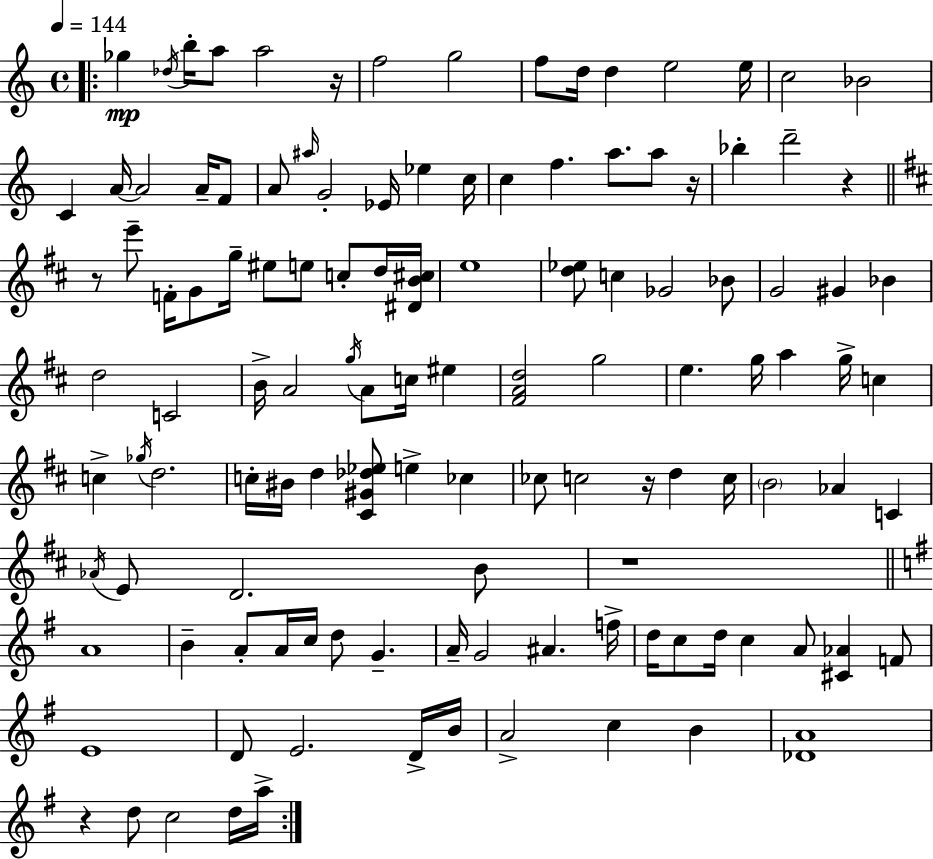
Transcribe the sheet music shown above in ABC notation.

X:1
T:
M:C
L:1/8
Q:1/4=144
K:Am
|: !mp!_g2 {/_d/2} .b/2 a a4 z/2 | f4 g4 | f d/2 d2 e4 e/2 | c4 _B4 |
C2 A/2- A4 !tenuto!A/2 F | A {^a/2} .G4 _E/2 _e2 c/2 | c2 f3 a3/2 a z/2 | ._b2 !tenuto!d'4 z2 ||
K:D
z !tenuto!e' .=F/2 G !tenuto!g/2 ^e =e .=c d/2 [^DB^c]/2 | e8 | [d_e] =c2 _G4 _B | G4 ^G2 _B2 |
d4 =C4 | !accent!B/2 A4 {/g/2} A =c/2 ^e2 | [FAd]4 g4 | e3 g/2 a2 !accent!g/2 =c2 |
!accent!=c2 {/_g/2} d6 | .=c/2 ^B/2 d2 [^C^G_d_e] !accent!=e2 _c2 | _c =c4 z/2 d2 =c/2 | B4 _A2 =C2 |
{/_A/2} E D6 B | z8 ||
K:Em
A8 | !tenuto!B2 .A A/2 c/2 d !tenuto!G3 | !tenuto!A/2 G4 ^A3 !accent!=f/2 | d/2 c d/2 c2 A [^C_A]2 =F |
E8 | D E6 !accent!D/2 B/2 | !accent!A4 c2 B2 | [_DA]8 |
z2 d c4 d/2 !accent!a/2 :|